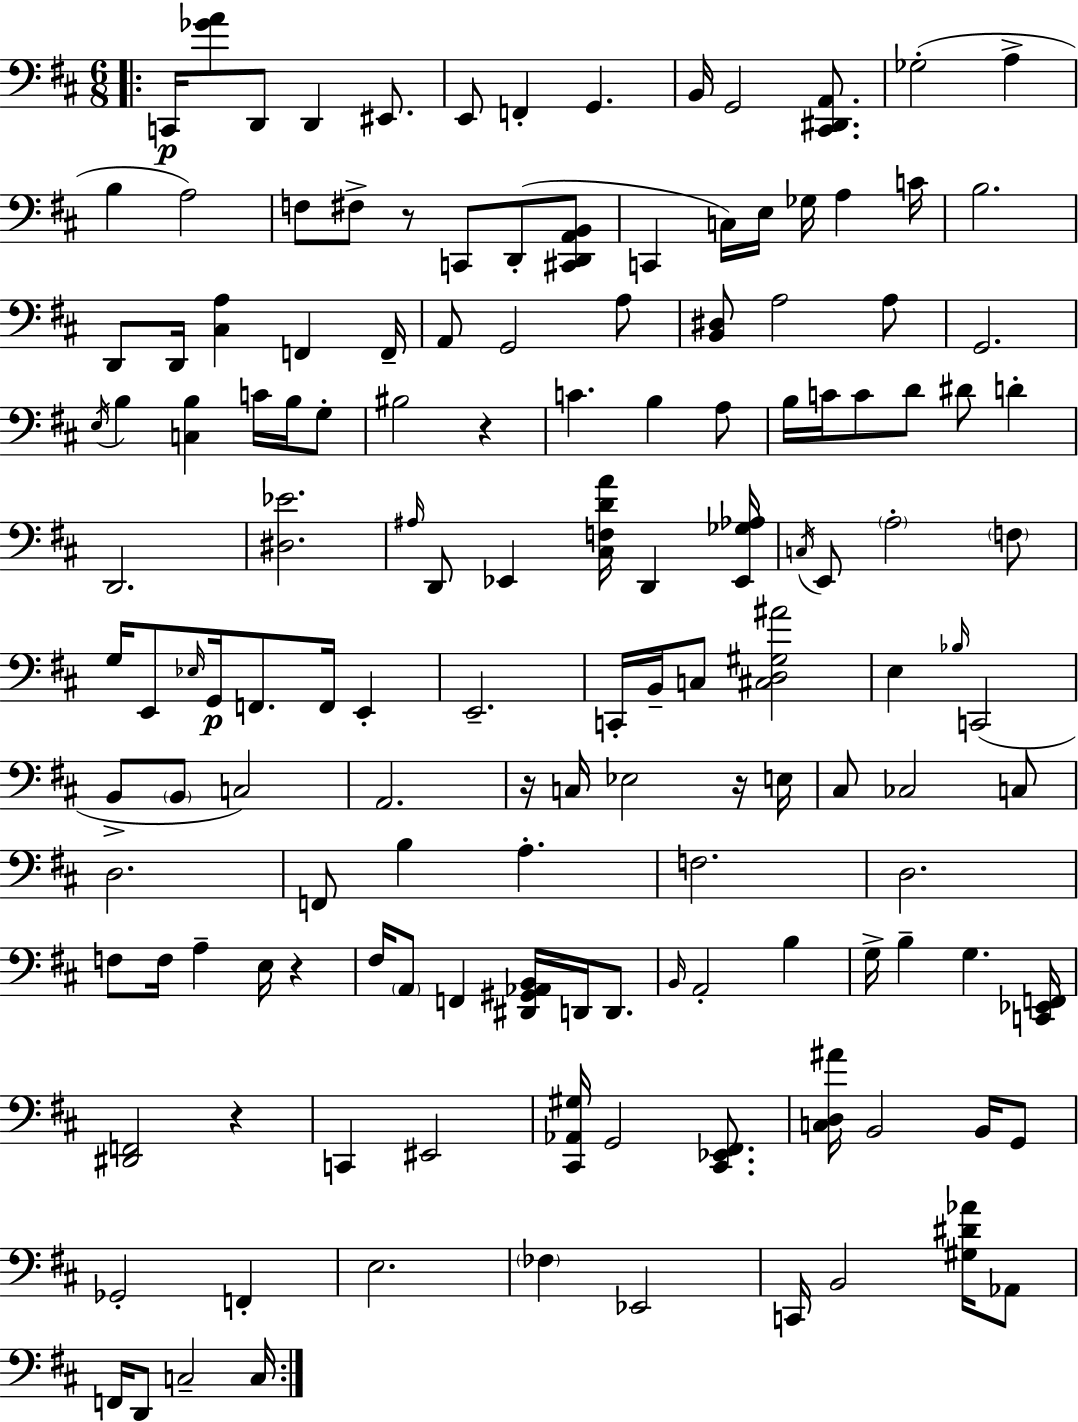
{
  \clef bass
  \numericTimeSignature
  \time 6/8
  \key d \major
  \repeat volta 2 { \bar ".|:" c,16\p <ges' a'>8 d,8 d,4 eis,8. | e,8 f,4-. g,4. | b,16 g,2 <cis, dis, a,>8. | ges2-.( a4-> | \break b4 a2) | f8 fis8-> r8 c,8 d,8-.( <cis, d, a, b,>8 | c,4 c16) e16 ges16 a4 c'16 | b2. | \break d,8 d,16 <cis a>4 f,4 f,16-- | a,8 g,2 a8 | <b, dis>8 a2 a8 | g,2. | \break \acciaccatura { e16 } b4 <c b>4 c'16 b16 g8-. | bis2 r4 | c'4. b4 a8 | b16 c'16 c'8 d'8 dis'8 d'4-. | \break d,2. | <dis ees'>2. | \grace { ais16 } d,8 ees,4 <cis f d' a'>16 d,4 <ees, ges aes>16 | \acciaccatura { c16 } e,8 \parenthesize a2-. \parenthesize f8 | \break g16 e,8 \grace { ees16 } g,16\p f,8. f,16 e,4-. | e,2.-- | c,16-. b,16-- c8 <cis d gis ais'>2 | e4 \grace { bes16 } c,2( | \break b,8-> \parenthesize b,8 c2) | a,2. | r16 c16 ees2 r16 e16 | cis8 ces2 c8 | \break d2. | f,8 b4 a4.-. | f2. | d2. | \break f8 f16 a4-- e16 r4 | fis16 \parenthesize a,8 f,4 <dis, gis, aes, b,>16 d,16 d,8. | \grace { b,16 } a,2-. b4 | g16-> b4-- g4. <c, ees, f,>16 | \break <dis, f,>2 r4 | c,4 eis,2 | <cis, aes, gis>16 g,2 <cis, ees, fis,>8. | <c d ais'>16 b,2 b,16 g,8 | \break ges,2-. f,4-. | e2. | \parenthesize fes4 ees,2 | c,16 b,2 <gis dis' aes'>16 aes,8 | \break f,16 d,8 c2-- c16 | }
}